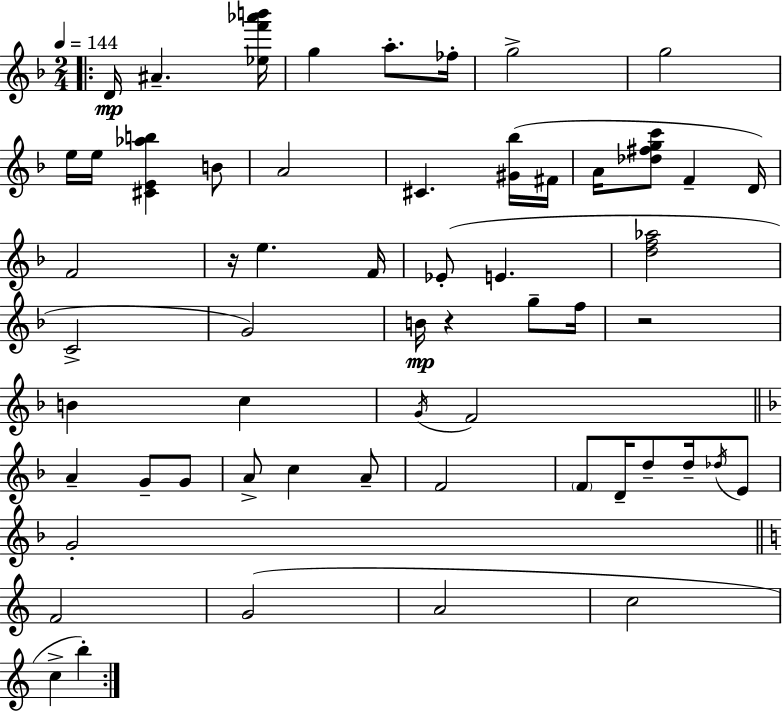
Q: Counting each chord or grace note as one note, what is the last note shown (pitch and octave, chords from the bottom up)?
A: B5